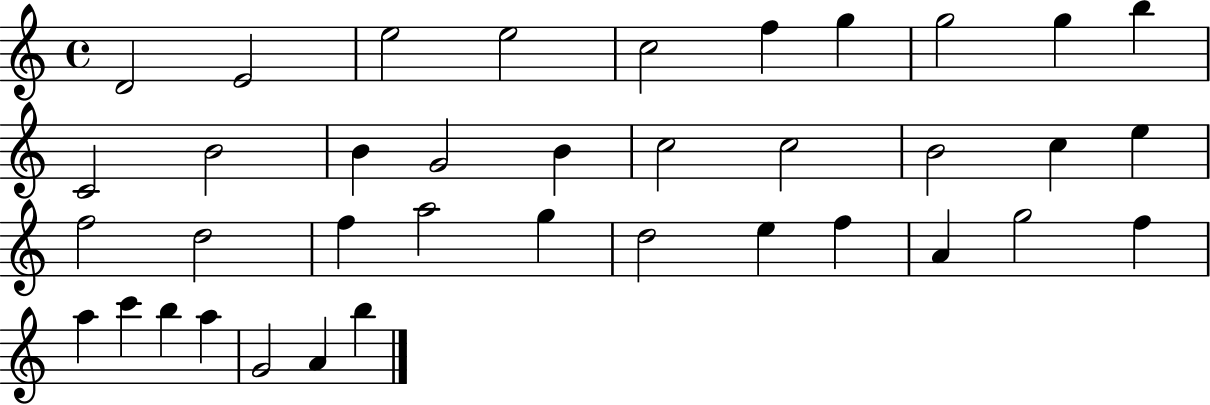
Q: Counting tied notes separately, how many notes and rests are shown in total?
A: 38